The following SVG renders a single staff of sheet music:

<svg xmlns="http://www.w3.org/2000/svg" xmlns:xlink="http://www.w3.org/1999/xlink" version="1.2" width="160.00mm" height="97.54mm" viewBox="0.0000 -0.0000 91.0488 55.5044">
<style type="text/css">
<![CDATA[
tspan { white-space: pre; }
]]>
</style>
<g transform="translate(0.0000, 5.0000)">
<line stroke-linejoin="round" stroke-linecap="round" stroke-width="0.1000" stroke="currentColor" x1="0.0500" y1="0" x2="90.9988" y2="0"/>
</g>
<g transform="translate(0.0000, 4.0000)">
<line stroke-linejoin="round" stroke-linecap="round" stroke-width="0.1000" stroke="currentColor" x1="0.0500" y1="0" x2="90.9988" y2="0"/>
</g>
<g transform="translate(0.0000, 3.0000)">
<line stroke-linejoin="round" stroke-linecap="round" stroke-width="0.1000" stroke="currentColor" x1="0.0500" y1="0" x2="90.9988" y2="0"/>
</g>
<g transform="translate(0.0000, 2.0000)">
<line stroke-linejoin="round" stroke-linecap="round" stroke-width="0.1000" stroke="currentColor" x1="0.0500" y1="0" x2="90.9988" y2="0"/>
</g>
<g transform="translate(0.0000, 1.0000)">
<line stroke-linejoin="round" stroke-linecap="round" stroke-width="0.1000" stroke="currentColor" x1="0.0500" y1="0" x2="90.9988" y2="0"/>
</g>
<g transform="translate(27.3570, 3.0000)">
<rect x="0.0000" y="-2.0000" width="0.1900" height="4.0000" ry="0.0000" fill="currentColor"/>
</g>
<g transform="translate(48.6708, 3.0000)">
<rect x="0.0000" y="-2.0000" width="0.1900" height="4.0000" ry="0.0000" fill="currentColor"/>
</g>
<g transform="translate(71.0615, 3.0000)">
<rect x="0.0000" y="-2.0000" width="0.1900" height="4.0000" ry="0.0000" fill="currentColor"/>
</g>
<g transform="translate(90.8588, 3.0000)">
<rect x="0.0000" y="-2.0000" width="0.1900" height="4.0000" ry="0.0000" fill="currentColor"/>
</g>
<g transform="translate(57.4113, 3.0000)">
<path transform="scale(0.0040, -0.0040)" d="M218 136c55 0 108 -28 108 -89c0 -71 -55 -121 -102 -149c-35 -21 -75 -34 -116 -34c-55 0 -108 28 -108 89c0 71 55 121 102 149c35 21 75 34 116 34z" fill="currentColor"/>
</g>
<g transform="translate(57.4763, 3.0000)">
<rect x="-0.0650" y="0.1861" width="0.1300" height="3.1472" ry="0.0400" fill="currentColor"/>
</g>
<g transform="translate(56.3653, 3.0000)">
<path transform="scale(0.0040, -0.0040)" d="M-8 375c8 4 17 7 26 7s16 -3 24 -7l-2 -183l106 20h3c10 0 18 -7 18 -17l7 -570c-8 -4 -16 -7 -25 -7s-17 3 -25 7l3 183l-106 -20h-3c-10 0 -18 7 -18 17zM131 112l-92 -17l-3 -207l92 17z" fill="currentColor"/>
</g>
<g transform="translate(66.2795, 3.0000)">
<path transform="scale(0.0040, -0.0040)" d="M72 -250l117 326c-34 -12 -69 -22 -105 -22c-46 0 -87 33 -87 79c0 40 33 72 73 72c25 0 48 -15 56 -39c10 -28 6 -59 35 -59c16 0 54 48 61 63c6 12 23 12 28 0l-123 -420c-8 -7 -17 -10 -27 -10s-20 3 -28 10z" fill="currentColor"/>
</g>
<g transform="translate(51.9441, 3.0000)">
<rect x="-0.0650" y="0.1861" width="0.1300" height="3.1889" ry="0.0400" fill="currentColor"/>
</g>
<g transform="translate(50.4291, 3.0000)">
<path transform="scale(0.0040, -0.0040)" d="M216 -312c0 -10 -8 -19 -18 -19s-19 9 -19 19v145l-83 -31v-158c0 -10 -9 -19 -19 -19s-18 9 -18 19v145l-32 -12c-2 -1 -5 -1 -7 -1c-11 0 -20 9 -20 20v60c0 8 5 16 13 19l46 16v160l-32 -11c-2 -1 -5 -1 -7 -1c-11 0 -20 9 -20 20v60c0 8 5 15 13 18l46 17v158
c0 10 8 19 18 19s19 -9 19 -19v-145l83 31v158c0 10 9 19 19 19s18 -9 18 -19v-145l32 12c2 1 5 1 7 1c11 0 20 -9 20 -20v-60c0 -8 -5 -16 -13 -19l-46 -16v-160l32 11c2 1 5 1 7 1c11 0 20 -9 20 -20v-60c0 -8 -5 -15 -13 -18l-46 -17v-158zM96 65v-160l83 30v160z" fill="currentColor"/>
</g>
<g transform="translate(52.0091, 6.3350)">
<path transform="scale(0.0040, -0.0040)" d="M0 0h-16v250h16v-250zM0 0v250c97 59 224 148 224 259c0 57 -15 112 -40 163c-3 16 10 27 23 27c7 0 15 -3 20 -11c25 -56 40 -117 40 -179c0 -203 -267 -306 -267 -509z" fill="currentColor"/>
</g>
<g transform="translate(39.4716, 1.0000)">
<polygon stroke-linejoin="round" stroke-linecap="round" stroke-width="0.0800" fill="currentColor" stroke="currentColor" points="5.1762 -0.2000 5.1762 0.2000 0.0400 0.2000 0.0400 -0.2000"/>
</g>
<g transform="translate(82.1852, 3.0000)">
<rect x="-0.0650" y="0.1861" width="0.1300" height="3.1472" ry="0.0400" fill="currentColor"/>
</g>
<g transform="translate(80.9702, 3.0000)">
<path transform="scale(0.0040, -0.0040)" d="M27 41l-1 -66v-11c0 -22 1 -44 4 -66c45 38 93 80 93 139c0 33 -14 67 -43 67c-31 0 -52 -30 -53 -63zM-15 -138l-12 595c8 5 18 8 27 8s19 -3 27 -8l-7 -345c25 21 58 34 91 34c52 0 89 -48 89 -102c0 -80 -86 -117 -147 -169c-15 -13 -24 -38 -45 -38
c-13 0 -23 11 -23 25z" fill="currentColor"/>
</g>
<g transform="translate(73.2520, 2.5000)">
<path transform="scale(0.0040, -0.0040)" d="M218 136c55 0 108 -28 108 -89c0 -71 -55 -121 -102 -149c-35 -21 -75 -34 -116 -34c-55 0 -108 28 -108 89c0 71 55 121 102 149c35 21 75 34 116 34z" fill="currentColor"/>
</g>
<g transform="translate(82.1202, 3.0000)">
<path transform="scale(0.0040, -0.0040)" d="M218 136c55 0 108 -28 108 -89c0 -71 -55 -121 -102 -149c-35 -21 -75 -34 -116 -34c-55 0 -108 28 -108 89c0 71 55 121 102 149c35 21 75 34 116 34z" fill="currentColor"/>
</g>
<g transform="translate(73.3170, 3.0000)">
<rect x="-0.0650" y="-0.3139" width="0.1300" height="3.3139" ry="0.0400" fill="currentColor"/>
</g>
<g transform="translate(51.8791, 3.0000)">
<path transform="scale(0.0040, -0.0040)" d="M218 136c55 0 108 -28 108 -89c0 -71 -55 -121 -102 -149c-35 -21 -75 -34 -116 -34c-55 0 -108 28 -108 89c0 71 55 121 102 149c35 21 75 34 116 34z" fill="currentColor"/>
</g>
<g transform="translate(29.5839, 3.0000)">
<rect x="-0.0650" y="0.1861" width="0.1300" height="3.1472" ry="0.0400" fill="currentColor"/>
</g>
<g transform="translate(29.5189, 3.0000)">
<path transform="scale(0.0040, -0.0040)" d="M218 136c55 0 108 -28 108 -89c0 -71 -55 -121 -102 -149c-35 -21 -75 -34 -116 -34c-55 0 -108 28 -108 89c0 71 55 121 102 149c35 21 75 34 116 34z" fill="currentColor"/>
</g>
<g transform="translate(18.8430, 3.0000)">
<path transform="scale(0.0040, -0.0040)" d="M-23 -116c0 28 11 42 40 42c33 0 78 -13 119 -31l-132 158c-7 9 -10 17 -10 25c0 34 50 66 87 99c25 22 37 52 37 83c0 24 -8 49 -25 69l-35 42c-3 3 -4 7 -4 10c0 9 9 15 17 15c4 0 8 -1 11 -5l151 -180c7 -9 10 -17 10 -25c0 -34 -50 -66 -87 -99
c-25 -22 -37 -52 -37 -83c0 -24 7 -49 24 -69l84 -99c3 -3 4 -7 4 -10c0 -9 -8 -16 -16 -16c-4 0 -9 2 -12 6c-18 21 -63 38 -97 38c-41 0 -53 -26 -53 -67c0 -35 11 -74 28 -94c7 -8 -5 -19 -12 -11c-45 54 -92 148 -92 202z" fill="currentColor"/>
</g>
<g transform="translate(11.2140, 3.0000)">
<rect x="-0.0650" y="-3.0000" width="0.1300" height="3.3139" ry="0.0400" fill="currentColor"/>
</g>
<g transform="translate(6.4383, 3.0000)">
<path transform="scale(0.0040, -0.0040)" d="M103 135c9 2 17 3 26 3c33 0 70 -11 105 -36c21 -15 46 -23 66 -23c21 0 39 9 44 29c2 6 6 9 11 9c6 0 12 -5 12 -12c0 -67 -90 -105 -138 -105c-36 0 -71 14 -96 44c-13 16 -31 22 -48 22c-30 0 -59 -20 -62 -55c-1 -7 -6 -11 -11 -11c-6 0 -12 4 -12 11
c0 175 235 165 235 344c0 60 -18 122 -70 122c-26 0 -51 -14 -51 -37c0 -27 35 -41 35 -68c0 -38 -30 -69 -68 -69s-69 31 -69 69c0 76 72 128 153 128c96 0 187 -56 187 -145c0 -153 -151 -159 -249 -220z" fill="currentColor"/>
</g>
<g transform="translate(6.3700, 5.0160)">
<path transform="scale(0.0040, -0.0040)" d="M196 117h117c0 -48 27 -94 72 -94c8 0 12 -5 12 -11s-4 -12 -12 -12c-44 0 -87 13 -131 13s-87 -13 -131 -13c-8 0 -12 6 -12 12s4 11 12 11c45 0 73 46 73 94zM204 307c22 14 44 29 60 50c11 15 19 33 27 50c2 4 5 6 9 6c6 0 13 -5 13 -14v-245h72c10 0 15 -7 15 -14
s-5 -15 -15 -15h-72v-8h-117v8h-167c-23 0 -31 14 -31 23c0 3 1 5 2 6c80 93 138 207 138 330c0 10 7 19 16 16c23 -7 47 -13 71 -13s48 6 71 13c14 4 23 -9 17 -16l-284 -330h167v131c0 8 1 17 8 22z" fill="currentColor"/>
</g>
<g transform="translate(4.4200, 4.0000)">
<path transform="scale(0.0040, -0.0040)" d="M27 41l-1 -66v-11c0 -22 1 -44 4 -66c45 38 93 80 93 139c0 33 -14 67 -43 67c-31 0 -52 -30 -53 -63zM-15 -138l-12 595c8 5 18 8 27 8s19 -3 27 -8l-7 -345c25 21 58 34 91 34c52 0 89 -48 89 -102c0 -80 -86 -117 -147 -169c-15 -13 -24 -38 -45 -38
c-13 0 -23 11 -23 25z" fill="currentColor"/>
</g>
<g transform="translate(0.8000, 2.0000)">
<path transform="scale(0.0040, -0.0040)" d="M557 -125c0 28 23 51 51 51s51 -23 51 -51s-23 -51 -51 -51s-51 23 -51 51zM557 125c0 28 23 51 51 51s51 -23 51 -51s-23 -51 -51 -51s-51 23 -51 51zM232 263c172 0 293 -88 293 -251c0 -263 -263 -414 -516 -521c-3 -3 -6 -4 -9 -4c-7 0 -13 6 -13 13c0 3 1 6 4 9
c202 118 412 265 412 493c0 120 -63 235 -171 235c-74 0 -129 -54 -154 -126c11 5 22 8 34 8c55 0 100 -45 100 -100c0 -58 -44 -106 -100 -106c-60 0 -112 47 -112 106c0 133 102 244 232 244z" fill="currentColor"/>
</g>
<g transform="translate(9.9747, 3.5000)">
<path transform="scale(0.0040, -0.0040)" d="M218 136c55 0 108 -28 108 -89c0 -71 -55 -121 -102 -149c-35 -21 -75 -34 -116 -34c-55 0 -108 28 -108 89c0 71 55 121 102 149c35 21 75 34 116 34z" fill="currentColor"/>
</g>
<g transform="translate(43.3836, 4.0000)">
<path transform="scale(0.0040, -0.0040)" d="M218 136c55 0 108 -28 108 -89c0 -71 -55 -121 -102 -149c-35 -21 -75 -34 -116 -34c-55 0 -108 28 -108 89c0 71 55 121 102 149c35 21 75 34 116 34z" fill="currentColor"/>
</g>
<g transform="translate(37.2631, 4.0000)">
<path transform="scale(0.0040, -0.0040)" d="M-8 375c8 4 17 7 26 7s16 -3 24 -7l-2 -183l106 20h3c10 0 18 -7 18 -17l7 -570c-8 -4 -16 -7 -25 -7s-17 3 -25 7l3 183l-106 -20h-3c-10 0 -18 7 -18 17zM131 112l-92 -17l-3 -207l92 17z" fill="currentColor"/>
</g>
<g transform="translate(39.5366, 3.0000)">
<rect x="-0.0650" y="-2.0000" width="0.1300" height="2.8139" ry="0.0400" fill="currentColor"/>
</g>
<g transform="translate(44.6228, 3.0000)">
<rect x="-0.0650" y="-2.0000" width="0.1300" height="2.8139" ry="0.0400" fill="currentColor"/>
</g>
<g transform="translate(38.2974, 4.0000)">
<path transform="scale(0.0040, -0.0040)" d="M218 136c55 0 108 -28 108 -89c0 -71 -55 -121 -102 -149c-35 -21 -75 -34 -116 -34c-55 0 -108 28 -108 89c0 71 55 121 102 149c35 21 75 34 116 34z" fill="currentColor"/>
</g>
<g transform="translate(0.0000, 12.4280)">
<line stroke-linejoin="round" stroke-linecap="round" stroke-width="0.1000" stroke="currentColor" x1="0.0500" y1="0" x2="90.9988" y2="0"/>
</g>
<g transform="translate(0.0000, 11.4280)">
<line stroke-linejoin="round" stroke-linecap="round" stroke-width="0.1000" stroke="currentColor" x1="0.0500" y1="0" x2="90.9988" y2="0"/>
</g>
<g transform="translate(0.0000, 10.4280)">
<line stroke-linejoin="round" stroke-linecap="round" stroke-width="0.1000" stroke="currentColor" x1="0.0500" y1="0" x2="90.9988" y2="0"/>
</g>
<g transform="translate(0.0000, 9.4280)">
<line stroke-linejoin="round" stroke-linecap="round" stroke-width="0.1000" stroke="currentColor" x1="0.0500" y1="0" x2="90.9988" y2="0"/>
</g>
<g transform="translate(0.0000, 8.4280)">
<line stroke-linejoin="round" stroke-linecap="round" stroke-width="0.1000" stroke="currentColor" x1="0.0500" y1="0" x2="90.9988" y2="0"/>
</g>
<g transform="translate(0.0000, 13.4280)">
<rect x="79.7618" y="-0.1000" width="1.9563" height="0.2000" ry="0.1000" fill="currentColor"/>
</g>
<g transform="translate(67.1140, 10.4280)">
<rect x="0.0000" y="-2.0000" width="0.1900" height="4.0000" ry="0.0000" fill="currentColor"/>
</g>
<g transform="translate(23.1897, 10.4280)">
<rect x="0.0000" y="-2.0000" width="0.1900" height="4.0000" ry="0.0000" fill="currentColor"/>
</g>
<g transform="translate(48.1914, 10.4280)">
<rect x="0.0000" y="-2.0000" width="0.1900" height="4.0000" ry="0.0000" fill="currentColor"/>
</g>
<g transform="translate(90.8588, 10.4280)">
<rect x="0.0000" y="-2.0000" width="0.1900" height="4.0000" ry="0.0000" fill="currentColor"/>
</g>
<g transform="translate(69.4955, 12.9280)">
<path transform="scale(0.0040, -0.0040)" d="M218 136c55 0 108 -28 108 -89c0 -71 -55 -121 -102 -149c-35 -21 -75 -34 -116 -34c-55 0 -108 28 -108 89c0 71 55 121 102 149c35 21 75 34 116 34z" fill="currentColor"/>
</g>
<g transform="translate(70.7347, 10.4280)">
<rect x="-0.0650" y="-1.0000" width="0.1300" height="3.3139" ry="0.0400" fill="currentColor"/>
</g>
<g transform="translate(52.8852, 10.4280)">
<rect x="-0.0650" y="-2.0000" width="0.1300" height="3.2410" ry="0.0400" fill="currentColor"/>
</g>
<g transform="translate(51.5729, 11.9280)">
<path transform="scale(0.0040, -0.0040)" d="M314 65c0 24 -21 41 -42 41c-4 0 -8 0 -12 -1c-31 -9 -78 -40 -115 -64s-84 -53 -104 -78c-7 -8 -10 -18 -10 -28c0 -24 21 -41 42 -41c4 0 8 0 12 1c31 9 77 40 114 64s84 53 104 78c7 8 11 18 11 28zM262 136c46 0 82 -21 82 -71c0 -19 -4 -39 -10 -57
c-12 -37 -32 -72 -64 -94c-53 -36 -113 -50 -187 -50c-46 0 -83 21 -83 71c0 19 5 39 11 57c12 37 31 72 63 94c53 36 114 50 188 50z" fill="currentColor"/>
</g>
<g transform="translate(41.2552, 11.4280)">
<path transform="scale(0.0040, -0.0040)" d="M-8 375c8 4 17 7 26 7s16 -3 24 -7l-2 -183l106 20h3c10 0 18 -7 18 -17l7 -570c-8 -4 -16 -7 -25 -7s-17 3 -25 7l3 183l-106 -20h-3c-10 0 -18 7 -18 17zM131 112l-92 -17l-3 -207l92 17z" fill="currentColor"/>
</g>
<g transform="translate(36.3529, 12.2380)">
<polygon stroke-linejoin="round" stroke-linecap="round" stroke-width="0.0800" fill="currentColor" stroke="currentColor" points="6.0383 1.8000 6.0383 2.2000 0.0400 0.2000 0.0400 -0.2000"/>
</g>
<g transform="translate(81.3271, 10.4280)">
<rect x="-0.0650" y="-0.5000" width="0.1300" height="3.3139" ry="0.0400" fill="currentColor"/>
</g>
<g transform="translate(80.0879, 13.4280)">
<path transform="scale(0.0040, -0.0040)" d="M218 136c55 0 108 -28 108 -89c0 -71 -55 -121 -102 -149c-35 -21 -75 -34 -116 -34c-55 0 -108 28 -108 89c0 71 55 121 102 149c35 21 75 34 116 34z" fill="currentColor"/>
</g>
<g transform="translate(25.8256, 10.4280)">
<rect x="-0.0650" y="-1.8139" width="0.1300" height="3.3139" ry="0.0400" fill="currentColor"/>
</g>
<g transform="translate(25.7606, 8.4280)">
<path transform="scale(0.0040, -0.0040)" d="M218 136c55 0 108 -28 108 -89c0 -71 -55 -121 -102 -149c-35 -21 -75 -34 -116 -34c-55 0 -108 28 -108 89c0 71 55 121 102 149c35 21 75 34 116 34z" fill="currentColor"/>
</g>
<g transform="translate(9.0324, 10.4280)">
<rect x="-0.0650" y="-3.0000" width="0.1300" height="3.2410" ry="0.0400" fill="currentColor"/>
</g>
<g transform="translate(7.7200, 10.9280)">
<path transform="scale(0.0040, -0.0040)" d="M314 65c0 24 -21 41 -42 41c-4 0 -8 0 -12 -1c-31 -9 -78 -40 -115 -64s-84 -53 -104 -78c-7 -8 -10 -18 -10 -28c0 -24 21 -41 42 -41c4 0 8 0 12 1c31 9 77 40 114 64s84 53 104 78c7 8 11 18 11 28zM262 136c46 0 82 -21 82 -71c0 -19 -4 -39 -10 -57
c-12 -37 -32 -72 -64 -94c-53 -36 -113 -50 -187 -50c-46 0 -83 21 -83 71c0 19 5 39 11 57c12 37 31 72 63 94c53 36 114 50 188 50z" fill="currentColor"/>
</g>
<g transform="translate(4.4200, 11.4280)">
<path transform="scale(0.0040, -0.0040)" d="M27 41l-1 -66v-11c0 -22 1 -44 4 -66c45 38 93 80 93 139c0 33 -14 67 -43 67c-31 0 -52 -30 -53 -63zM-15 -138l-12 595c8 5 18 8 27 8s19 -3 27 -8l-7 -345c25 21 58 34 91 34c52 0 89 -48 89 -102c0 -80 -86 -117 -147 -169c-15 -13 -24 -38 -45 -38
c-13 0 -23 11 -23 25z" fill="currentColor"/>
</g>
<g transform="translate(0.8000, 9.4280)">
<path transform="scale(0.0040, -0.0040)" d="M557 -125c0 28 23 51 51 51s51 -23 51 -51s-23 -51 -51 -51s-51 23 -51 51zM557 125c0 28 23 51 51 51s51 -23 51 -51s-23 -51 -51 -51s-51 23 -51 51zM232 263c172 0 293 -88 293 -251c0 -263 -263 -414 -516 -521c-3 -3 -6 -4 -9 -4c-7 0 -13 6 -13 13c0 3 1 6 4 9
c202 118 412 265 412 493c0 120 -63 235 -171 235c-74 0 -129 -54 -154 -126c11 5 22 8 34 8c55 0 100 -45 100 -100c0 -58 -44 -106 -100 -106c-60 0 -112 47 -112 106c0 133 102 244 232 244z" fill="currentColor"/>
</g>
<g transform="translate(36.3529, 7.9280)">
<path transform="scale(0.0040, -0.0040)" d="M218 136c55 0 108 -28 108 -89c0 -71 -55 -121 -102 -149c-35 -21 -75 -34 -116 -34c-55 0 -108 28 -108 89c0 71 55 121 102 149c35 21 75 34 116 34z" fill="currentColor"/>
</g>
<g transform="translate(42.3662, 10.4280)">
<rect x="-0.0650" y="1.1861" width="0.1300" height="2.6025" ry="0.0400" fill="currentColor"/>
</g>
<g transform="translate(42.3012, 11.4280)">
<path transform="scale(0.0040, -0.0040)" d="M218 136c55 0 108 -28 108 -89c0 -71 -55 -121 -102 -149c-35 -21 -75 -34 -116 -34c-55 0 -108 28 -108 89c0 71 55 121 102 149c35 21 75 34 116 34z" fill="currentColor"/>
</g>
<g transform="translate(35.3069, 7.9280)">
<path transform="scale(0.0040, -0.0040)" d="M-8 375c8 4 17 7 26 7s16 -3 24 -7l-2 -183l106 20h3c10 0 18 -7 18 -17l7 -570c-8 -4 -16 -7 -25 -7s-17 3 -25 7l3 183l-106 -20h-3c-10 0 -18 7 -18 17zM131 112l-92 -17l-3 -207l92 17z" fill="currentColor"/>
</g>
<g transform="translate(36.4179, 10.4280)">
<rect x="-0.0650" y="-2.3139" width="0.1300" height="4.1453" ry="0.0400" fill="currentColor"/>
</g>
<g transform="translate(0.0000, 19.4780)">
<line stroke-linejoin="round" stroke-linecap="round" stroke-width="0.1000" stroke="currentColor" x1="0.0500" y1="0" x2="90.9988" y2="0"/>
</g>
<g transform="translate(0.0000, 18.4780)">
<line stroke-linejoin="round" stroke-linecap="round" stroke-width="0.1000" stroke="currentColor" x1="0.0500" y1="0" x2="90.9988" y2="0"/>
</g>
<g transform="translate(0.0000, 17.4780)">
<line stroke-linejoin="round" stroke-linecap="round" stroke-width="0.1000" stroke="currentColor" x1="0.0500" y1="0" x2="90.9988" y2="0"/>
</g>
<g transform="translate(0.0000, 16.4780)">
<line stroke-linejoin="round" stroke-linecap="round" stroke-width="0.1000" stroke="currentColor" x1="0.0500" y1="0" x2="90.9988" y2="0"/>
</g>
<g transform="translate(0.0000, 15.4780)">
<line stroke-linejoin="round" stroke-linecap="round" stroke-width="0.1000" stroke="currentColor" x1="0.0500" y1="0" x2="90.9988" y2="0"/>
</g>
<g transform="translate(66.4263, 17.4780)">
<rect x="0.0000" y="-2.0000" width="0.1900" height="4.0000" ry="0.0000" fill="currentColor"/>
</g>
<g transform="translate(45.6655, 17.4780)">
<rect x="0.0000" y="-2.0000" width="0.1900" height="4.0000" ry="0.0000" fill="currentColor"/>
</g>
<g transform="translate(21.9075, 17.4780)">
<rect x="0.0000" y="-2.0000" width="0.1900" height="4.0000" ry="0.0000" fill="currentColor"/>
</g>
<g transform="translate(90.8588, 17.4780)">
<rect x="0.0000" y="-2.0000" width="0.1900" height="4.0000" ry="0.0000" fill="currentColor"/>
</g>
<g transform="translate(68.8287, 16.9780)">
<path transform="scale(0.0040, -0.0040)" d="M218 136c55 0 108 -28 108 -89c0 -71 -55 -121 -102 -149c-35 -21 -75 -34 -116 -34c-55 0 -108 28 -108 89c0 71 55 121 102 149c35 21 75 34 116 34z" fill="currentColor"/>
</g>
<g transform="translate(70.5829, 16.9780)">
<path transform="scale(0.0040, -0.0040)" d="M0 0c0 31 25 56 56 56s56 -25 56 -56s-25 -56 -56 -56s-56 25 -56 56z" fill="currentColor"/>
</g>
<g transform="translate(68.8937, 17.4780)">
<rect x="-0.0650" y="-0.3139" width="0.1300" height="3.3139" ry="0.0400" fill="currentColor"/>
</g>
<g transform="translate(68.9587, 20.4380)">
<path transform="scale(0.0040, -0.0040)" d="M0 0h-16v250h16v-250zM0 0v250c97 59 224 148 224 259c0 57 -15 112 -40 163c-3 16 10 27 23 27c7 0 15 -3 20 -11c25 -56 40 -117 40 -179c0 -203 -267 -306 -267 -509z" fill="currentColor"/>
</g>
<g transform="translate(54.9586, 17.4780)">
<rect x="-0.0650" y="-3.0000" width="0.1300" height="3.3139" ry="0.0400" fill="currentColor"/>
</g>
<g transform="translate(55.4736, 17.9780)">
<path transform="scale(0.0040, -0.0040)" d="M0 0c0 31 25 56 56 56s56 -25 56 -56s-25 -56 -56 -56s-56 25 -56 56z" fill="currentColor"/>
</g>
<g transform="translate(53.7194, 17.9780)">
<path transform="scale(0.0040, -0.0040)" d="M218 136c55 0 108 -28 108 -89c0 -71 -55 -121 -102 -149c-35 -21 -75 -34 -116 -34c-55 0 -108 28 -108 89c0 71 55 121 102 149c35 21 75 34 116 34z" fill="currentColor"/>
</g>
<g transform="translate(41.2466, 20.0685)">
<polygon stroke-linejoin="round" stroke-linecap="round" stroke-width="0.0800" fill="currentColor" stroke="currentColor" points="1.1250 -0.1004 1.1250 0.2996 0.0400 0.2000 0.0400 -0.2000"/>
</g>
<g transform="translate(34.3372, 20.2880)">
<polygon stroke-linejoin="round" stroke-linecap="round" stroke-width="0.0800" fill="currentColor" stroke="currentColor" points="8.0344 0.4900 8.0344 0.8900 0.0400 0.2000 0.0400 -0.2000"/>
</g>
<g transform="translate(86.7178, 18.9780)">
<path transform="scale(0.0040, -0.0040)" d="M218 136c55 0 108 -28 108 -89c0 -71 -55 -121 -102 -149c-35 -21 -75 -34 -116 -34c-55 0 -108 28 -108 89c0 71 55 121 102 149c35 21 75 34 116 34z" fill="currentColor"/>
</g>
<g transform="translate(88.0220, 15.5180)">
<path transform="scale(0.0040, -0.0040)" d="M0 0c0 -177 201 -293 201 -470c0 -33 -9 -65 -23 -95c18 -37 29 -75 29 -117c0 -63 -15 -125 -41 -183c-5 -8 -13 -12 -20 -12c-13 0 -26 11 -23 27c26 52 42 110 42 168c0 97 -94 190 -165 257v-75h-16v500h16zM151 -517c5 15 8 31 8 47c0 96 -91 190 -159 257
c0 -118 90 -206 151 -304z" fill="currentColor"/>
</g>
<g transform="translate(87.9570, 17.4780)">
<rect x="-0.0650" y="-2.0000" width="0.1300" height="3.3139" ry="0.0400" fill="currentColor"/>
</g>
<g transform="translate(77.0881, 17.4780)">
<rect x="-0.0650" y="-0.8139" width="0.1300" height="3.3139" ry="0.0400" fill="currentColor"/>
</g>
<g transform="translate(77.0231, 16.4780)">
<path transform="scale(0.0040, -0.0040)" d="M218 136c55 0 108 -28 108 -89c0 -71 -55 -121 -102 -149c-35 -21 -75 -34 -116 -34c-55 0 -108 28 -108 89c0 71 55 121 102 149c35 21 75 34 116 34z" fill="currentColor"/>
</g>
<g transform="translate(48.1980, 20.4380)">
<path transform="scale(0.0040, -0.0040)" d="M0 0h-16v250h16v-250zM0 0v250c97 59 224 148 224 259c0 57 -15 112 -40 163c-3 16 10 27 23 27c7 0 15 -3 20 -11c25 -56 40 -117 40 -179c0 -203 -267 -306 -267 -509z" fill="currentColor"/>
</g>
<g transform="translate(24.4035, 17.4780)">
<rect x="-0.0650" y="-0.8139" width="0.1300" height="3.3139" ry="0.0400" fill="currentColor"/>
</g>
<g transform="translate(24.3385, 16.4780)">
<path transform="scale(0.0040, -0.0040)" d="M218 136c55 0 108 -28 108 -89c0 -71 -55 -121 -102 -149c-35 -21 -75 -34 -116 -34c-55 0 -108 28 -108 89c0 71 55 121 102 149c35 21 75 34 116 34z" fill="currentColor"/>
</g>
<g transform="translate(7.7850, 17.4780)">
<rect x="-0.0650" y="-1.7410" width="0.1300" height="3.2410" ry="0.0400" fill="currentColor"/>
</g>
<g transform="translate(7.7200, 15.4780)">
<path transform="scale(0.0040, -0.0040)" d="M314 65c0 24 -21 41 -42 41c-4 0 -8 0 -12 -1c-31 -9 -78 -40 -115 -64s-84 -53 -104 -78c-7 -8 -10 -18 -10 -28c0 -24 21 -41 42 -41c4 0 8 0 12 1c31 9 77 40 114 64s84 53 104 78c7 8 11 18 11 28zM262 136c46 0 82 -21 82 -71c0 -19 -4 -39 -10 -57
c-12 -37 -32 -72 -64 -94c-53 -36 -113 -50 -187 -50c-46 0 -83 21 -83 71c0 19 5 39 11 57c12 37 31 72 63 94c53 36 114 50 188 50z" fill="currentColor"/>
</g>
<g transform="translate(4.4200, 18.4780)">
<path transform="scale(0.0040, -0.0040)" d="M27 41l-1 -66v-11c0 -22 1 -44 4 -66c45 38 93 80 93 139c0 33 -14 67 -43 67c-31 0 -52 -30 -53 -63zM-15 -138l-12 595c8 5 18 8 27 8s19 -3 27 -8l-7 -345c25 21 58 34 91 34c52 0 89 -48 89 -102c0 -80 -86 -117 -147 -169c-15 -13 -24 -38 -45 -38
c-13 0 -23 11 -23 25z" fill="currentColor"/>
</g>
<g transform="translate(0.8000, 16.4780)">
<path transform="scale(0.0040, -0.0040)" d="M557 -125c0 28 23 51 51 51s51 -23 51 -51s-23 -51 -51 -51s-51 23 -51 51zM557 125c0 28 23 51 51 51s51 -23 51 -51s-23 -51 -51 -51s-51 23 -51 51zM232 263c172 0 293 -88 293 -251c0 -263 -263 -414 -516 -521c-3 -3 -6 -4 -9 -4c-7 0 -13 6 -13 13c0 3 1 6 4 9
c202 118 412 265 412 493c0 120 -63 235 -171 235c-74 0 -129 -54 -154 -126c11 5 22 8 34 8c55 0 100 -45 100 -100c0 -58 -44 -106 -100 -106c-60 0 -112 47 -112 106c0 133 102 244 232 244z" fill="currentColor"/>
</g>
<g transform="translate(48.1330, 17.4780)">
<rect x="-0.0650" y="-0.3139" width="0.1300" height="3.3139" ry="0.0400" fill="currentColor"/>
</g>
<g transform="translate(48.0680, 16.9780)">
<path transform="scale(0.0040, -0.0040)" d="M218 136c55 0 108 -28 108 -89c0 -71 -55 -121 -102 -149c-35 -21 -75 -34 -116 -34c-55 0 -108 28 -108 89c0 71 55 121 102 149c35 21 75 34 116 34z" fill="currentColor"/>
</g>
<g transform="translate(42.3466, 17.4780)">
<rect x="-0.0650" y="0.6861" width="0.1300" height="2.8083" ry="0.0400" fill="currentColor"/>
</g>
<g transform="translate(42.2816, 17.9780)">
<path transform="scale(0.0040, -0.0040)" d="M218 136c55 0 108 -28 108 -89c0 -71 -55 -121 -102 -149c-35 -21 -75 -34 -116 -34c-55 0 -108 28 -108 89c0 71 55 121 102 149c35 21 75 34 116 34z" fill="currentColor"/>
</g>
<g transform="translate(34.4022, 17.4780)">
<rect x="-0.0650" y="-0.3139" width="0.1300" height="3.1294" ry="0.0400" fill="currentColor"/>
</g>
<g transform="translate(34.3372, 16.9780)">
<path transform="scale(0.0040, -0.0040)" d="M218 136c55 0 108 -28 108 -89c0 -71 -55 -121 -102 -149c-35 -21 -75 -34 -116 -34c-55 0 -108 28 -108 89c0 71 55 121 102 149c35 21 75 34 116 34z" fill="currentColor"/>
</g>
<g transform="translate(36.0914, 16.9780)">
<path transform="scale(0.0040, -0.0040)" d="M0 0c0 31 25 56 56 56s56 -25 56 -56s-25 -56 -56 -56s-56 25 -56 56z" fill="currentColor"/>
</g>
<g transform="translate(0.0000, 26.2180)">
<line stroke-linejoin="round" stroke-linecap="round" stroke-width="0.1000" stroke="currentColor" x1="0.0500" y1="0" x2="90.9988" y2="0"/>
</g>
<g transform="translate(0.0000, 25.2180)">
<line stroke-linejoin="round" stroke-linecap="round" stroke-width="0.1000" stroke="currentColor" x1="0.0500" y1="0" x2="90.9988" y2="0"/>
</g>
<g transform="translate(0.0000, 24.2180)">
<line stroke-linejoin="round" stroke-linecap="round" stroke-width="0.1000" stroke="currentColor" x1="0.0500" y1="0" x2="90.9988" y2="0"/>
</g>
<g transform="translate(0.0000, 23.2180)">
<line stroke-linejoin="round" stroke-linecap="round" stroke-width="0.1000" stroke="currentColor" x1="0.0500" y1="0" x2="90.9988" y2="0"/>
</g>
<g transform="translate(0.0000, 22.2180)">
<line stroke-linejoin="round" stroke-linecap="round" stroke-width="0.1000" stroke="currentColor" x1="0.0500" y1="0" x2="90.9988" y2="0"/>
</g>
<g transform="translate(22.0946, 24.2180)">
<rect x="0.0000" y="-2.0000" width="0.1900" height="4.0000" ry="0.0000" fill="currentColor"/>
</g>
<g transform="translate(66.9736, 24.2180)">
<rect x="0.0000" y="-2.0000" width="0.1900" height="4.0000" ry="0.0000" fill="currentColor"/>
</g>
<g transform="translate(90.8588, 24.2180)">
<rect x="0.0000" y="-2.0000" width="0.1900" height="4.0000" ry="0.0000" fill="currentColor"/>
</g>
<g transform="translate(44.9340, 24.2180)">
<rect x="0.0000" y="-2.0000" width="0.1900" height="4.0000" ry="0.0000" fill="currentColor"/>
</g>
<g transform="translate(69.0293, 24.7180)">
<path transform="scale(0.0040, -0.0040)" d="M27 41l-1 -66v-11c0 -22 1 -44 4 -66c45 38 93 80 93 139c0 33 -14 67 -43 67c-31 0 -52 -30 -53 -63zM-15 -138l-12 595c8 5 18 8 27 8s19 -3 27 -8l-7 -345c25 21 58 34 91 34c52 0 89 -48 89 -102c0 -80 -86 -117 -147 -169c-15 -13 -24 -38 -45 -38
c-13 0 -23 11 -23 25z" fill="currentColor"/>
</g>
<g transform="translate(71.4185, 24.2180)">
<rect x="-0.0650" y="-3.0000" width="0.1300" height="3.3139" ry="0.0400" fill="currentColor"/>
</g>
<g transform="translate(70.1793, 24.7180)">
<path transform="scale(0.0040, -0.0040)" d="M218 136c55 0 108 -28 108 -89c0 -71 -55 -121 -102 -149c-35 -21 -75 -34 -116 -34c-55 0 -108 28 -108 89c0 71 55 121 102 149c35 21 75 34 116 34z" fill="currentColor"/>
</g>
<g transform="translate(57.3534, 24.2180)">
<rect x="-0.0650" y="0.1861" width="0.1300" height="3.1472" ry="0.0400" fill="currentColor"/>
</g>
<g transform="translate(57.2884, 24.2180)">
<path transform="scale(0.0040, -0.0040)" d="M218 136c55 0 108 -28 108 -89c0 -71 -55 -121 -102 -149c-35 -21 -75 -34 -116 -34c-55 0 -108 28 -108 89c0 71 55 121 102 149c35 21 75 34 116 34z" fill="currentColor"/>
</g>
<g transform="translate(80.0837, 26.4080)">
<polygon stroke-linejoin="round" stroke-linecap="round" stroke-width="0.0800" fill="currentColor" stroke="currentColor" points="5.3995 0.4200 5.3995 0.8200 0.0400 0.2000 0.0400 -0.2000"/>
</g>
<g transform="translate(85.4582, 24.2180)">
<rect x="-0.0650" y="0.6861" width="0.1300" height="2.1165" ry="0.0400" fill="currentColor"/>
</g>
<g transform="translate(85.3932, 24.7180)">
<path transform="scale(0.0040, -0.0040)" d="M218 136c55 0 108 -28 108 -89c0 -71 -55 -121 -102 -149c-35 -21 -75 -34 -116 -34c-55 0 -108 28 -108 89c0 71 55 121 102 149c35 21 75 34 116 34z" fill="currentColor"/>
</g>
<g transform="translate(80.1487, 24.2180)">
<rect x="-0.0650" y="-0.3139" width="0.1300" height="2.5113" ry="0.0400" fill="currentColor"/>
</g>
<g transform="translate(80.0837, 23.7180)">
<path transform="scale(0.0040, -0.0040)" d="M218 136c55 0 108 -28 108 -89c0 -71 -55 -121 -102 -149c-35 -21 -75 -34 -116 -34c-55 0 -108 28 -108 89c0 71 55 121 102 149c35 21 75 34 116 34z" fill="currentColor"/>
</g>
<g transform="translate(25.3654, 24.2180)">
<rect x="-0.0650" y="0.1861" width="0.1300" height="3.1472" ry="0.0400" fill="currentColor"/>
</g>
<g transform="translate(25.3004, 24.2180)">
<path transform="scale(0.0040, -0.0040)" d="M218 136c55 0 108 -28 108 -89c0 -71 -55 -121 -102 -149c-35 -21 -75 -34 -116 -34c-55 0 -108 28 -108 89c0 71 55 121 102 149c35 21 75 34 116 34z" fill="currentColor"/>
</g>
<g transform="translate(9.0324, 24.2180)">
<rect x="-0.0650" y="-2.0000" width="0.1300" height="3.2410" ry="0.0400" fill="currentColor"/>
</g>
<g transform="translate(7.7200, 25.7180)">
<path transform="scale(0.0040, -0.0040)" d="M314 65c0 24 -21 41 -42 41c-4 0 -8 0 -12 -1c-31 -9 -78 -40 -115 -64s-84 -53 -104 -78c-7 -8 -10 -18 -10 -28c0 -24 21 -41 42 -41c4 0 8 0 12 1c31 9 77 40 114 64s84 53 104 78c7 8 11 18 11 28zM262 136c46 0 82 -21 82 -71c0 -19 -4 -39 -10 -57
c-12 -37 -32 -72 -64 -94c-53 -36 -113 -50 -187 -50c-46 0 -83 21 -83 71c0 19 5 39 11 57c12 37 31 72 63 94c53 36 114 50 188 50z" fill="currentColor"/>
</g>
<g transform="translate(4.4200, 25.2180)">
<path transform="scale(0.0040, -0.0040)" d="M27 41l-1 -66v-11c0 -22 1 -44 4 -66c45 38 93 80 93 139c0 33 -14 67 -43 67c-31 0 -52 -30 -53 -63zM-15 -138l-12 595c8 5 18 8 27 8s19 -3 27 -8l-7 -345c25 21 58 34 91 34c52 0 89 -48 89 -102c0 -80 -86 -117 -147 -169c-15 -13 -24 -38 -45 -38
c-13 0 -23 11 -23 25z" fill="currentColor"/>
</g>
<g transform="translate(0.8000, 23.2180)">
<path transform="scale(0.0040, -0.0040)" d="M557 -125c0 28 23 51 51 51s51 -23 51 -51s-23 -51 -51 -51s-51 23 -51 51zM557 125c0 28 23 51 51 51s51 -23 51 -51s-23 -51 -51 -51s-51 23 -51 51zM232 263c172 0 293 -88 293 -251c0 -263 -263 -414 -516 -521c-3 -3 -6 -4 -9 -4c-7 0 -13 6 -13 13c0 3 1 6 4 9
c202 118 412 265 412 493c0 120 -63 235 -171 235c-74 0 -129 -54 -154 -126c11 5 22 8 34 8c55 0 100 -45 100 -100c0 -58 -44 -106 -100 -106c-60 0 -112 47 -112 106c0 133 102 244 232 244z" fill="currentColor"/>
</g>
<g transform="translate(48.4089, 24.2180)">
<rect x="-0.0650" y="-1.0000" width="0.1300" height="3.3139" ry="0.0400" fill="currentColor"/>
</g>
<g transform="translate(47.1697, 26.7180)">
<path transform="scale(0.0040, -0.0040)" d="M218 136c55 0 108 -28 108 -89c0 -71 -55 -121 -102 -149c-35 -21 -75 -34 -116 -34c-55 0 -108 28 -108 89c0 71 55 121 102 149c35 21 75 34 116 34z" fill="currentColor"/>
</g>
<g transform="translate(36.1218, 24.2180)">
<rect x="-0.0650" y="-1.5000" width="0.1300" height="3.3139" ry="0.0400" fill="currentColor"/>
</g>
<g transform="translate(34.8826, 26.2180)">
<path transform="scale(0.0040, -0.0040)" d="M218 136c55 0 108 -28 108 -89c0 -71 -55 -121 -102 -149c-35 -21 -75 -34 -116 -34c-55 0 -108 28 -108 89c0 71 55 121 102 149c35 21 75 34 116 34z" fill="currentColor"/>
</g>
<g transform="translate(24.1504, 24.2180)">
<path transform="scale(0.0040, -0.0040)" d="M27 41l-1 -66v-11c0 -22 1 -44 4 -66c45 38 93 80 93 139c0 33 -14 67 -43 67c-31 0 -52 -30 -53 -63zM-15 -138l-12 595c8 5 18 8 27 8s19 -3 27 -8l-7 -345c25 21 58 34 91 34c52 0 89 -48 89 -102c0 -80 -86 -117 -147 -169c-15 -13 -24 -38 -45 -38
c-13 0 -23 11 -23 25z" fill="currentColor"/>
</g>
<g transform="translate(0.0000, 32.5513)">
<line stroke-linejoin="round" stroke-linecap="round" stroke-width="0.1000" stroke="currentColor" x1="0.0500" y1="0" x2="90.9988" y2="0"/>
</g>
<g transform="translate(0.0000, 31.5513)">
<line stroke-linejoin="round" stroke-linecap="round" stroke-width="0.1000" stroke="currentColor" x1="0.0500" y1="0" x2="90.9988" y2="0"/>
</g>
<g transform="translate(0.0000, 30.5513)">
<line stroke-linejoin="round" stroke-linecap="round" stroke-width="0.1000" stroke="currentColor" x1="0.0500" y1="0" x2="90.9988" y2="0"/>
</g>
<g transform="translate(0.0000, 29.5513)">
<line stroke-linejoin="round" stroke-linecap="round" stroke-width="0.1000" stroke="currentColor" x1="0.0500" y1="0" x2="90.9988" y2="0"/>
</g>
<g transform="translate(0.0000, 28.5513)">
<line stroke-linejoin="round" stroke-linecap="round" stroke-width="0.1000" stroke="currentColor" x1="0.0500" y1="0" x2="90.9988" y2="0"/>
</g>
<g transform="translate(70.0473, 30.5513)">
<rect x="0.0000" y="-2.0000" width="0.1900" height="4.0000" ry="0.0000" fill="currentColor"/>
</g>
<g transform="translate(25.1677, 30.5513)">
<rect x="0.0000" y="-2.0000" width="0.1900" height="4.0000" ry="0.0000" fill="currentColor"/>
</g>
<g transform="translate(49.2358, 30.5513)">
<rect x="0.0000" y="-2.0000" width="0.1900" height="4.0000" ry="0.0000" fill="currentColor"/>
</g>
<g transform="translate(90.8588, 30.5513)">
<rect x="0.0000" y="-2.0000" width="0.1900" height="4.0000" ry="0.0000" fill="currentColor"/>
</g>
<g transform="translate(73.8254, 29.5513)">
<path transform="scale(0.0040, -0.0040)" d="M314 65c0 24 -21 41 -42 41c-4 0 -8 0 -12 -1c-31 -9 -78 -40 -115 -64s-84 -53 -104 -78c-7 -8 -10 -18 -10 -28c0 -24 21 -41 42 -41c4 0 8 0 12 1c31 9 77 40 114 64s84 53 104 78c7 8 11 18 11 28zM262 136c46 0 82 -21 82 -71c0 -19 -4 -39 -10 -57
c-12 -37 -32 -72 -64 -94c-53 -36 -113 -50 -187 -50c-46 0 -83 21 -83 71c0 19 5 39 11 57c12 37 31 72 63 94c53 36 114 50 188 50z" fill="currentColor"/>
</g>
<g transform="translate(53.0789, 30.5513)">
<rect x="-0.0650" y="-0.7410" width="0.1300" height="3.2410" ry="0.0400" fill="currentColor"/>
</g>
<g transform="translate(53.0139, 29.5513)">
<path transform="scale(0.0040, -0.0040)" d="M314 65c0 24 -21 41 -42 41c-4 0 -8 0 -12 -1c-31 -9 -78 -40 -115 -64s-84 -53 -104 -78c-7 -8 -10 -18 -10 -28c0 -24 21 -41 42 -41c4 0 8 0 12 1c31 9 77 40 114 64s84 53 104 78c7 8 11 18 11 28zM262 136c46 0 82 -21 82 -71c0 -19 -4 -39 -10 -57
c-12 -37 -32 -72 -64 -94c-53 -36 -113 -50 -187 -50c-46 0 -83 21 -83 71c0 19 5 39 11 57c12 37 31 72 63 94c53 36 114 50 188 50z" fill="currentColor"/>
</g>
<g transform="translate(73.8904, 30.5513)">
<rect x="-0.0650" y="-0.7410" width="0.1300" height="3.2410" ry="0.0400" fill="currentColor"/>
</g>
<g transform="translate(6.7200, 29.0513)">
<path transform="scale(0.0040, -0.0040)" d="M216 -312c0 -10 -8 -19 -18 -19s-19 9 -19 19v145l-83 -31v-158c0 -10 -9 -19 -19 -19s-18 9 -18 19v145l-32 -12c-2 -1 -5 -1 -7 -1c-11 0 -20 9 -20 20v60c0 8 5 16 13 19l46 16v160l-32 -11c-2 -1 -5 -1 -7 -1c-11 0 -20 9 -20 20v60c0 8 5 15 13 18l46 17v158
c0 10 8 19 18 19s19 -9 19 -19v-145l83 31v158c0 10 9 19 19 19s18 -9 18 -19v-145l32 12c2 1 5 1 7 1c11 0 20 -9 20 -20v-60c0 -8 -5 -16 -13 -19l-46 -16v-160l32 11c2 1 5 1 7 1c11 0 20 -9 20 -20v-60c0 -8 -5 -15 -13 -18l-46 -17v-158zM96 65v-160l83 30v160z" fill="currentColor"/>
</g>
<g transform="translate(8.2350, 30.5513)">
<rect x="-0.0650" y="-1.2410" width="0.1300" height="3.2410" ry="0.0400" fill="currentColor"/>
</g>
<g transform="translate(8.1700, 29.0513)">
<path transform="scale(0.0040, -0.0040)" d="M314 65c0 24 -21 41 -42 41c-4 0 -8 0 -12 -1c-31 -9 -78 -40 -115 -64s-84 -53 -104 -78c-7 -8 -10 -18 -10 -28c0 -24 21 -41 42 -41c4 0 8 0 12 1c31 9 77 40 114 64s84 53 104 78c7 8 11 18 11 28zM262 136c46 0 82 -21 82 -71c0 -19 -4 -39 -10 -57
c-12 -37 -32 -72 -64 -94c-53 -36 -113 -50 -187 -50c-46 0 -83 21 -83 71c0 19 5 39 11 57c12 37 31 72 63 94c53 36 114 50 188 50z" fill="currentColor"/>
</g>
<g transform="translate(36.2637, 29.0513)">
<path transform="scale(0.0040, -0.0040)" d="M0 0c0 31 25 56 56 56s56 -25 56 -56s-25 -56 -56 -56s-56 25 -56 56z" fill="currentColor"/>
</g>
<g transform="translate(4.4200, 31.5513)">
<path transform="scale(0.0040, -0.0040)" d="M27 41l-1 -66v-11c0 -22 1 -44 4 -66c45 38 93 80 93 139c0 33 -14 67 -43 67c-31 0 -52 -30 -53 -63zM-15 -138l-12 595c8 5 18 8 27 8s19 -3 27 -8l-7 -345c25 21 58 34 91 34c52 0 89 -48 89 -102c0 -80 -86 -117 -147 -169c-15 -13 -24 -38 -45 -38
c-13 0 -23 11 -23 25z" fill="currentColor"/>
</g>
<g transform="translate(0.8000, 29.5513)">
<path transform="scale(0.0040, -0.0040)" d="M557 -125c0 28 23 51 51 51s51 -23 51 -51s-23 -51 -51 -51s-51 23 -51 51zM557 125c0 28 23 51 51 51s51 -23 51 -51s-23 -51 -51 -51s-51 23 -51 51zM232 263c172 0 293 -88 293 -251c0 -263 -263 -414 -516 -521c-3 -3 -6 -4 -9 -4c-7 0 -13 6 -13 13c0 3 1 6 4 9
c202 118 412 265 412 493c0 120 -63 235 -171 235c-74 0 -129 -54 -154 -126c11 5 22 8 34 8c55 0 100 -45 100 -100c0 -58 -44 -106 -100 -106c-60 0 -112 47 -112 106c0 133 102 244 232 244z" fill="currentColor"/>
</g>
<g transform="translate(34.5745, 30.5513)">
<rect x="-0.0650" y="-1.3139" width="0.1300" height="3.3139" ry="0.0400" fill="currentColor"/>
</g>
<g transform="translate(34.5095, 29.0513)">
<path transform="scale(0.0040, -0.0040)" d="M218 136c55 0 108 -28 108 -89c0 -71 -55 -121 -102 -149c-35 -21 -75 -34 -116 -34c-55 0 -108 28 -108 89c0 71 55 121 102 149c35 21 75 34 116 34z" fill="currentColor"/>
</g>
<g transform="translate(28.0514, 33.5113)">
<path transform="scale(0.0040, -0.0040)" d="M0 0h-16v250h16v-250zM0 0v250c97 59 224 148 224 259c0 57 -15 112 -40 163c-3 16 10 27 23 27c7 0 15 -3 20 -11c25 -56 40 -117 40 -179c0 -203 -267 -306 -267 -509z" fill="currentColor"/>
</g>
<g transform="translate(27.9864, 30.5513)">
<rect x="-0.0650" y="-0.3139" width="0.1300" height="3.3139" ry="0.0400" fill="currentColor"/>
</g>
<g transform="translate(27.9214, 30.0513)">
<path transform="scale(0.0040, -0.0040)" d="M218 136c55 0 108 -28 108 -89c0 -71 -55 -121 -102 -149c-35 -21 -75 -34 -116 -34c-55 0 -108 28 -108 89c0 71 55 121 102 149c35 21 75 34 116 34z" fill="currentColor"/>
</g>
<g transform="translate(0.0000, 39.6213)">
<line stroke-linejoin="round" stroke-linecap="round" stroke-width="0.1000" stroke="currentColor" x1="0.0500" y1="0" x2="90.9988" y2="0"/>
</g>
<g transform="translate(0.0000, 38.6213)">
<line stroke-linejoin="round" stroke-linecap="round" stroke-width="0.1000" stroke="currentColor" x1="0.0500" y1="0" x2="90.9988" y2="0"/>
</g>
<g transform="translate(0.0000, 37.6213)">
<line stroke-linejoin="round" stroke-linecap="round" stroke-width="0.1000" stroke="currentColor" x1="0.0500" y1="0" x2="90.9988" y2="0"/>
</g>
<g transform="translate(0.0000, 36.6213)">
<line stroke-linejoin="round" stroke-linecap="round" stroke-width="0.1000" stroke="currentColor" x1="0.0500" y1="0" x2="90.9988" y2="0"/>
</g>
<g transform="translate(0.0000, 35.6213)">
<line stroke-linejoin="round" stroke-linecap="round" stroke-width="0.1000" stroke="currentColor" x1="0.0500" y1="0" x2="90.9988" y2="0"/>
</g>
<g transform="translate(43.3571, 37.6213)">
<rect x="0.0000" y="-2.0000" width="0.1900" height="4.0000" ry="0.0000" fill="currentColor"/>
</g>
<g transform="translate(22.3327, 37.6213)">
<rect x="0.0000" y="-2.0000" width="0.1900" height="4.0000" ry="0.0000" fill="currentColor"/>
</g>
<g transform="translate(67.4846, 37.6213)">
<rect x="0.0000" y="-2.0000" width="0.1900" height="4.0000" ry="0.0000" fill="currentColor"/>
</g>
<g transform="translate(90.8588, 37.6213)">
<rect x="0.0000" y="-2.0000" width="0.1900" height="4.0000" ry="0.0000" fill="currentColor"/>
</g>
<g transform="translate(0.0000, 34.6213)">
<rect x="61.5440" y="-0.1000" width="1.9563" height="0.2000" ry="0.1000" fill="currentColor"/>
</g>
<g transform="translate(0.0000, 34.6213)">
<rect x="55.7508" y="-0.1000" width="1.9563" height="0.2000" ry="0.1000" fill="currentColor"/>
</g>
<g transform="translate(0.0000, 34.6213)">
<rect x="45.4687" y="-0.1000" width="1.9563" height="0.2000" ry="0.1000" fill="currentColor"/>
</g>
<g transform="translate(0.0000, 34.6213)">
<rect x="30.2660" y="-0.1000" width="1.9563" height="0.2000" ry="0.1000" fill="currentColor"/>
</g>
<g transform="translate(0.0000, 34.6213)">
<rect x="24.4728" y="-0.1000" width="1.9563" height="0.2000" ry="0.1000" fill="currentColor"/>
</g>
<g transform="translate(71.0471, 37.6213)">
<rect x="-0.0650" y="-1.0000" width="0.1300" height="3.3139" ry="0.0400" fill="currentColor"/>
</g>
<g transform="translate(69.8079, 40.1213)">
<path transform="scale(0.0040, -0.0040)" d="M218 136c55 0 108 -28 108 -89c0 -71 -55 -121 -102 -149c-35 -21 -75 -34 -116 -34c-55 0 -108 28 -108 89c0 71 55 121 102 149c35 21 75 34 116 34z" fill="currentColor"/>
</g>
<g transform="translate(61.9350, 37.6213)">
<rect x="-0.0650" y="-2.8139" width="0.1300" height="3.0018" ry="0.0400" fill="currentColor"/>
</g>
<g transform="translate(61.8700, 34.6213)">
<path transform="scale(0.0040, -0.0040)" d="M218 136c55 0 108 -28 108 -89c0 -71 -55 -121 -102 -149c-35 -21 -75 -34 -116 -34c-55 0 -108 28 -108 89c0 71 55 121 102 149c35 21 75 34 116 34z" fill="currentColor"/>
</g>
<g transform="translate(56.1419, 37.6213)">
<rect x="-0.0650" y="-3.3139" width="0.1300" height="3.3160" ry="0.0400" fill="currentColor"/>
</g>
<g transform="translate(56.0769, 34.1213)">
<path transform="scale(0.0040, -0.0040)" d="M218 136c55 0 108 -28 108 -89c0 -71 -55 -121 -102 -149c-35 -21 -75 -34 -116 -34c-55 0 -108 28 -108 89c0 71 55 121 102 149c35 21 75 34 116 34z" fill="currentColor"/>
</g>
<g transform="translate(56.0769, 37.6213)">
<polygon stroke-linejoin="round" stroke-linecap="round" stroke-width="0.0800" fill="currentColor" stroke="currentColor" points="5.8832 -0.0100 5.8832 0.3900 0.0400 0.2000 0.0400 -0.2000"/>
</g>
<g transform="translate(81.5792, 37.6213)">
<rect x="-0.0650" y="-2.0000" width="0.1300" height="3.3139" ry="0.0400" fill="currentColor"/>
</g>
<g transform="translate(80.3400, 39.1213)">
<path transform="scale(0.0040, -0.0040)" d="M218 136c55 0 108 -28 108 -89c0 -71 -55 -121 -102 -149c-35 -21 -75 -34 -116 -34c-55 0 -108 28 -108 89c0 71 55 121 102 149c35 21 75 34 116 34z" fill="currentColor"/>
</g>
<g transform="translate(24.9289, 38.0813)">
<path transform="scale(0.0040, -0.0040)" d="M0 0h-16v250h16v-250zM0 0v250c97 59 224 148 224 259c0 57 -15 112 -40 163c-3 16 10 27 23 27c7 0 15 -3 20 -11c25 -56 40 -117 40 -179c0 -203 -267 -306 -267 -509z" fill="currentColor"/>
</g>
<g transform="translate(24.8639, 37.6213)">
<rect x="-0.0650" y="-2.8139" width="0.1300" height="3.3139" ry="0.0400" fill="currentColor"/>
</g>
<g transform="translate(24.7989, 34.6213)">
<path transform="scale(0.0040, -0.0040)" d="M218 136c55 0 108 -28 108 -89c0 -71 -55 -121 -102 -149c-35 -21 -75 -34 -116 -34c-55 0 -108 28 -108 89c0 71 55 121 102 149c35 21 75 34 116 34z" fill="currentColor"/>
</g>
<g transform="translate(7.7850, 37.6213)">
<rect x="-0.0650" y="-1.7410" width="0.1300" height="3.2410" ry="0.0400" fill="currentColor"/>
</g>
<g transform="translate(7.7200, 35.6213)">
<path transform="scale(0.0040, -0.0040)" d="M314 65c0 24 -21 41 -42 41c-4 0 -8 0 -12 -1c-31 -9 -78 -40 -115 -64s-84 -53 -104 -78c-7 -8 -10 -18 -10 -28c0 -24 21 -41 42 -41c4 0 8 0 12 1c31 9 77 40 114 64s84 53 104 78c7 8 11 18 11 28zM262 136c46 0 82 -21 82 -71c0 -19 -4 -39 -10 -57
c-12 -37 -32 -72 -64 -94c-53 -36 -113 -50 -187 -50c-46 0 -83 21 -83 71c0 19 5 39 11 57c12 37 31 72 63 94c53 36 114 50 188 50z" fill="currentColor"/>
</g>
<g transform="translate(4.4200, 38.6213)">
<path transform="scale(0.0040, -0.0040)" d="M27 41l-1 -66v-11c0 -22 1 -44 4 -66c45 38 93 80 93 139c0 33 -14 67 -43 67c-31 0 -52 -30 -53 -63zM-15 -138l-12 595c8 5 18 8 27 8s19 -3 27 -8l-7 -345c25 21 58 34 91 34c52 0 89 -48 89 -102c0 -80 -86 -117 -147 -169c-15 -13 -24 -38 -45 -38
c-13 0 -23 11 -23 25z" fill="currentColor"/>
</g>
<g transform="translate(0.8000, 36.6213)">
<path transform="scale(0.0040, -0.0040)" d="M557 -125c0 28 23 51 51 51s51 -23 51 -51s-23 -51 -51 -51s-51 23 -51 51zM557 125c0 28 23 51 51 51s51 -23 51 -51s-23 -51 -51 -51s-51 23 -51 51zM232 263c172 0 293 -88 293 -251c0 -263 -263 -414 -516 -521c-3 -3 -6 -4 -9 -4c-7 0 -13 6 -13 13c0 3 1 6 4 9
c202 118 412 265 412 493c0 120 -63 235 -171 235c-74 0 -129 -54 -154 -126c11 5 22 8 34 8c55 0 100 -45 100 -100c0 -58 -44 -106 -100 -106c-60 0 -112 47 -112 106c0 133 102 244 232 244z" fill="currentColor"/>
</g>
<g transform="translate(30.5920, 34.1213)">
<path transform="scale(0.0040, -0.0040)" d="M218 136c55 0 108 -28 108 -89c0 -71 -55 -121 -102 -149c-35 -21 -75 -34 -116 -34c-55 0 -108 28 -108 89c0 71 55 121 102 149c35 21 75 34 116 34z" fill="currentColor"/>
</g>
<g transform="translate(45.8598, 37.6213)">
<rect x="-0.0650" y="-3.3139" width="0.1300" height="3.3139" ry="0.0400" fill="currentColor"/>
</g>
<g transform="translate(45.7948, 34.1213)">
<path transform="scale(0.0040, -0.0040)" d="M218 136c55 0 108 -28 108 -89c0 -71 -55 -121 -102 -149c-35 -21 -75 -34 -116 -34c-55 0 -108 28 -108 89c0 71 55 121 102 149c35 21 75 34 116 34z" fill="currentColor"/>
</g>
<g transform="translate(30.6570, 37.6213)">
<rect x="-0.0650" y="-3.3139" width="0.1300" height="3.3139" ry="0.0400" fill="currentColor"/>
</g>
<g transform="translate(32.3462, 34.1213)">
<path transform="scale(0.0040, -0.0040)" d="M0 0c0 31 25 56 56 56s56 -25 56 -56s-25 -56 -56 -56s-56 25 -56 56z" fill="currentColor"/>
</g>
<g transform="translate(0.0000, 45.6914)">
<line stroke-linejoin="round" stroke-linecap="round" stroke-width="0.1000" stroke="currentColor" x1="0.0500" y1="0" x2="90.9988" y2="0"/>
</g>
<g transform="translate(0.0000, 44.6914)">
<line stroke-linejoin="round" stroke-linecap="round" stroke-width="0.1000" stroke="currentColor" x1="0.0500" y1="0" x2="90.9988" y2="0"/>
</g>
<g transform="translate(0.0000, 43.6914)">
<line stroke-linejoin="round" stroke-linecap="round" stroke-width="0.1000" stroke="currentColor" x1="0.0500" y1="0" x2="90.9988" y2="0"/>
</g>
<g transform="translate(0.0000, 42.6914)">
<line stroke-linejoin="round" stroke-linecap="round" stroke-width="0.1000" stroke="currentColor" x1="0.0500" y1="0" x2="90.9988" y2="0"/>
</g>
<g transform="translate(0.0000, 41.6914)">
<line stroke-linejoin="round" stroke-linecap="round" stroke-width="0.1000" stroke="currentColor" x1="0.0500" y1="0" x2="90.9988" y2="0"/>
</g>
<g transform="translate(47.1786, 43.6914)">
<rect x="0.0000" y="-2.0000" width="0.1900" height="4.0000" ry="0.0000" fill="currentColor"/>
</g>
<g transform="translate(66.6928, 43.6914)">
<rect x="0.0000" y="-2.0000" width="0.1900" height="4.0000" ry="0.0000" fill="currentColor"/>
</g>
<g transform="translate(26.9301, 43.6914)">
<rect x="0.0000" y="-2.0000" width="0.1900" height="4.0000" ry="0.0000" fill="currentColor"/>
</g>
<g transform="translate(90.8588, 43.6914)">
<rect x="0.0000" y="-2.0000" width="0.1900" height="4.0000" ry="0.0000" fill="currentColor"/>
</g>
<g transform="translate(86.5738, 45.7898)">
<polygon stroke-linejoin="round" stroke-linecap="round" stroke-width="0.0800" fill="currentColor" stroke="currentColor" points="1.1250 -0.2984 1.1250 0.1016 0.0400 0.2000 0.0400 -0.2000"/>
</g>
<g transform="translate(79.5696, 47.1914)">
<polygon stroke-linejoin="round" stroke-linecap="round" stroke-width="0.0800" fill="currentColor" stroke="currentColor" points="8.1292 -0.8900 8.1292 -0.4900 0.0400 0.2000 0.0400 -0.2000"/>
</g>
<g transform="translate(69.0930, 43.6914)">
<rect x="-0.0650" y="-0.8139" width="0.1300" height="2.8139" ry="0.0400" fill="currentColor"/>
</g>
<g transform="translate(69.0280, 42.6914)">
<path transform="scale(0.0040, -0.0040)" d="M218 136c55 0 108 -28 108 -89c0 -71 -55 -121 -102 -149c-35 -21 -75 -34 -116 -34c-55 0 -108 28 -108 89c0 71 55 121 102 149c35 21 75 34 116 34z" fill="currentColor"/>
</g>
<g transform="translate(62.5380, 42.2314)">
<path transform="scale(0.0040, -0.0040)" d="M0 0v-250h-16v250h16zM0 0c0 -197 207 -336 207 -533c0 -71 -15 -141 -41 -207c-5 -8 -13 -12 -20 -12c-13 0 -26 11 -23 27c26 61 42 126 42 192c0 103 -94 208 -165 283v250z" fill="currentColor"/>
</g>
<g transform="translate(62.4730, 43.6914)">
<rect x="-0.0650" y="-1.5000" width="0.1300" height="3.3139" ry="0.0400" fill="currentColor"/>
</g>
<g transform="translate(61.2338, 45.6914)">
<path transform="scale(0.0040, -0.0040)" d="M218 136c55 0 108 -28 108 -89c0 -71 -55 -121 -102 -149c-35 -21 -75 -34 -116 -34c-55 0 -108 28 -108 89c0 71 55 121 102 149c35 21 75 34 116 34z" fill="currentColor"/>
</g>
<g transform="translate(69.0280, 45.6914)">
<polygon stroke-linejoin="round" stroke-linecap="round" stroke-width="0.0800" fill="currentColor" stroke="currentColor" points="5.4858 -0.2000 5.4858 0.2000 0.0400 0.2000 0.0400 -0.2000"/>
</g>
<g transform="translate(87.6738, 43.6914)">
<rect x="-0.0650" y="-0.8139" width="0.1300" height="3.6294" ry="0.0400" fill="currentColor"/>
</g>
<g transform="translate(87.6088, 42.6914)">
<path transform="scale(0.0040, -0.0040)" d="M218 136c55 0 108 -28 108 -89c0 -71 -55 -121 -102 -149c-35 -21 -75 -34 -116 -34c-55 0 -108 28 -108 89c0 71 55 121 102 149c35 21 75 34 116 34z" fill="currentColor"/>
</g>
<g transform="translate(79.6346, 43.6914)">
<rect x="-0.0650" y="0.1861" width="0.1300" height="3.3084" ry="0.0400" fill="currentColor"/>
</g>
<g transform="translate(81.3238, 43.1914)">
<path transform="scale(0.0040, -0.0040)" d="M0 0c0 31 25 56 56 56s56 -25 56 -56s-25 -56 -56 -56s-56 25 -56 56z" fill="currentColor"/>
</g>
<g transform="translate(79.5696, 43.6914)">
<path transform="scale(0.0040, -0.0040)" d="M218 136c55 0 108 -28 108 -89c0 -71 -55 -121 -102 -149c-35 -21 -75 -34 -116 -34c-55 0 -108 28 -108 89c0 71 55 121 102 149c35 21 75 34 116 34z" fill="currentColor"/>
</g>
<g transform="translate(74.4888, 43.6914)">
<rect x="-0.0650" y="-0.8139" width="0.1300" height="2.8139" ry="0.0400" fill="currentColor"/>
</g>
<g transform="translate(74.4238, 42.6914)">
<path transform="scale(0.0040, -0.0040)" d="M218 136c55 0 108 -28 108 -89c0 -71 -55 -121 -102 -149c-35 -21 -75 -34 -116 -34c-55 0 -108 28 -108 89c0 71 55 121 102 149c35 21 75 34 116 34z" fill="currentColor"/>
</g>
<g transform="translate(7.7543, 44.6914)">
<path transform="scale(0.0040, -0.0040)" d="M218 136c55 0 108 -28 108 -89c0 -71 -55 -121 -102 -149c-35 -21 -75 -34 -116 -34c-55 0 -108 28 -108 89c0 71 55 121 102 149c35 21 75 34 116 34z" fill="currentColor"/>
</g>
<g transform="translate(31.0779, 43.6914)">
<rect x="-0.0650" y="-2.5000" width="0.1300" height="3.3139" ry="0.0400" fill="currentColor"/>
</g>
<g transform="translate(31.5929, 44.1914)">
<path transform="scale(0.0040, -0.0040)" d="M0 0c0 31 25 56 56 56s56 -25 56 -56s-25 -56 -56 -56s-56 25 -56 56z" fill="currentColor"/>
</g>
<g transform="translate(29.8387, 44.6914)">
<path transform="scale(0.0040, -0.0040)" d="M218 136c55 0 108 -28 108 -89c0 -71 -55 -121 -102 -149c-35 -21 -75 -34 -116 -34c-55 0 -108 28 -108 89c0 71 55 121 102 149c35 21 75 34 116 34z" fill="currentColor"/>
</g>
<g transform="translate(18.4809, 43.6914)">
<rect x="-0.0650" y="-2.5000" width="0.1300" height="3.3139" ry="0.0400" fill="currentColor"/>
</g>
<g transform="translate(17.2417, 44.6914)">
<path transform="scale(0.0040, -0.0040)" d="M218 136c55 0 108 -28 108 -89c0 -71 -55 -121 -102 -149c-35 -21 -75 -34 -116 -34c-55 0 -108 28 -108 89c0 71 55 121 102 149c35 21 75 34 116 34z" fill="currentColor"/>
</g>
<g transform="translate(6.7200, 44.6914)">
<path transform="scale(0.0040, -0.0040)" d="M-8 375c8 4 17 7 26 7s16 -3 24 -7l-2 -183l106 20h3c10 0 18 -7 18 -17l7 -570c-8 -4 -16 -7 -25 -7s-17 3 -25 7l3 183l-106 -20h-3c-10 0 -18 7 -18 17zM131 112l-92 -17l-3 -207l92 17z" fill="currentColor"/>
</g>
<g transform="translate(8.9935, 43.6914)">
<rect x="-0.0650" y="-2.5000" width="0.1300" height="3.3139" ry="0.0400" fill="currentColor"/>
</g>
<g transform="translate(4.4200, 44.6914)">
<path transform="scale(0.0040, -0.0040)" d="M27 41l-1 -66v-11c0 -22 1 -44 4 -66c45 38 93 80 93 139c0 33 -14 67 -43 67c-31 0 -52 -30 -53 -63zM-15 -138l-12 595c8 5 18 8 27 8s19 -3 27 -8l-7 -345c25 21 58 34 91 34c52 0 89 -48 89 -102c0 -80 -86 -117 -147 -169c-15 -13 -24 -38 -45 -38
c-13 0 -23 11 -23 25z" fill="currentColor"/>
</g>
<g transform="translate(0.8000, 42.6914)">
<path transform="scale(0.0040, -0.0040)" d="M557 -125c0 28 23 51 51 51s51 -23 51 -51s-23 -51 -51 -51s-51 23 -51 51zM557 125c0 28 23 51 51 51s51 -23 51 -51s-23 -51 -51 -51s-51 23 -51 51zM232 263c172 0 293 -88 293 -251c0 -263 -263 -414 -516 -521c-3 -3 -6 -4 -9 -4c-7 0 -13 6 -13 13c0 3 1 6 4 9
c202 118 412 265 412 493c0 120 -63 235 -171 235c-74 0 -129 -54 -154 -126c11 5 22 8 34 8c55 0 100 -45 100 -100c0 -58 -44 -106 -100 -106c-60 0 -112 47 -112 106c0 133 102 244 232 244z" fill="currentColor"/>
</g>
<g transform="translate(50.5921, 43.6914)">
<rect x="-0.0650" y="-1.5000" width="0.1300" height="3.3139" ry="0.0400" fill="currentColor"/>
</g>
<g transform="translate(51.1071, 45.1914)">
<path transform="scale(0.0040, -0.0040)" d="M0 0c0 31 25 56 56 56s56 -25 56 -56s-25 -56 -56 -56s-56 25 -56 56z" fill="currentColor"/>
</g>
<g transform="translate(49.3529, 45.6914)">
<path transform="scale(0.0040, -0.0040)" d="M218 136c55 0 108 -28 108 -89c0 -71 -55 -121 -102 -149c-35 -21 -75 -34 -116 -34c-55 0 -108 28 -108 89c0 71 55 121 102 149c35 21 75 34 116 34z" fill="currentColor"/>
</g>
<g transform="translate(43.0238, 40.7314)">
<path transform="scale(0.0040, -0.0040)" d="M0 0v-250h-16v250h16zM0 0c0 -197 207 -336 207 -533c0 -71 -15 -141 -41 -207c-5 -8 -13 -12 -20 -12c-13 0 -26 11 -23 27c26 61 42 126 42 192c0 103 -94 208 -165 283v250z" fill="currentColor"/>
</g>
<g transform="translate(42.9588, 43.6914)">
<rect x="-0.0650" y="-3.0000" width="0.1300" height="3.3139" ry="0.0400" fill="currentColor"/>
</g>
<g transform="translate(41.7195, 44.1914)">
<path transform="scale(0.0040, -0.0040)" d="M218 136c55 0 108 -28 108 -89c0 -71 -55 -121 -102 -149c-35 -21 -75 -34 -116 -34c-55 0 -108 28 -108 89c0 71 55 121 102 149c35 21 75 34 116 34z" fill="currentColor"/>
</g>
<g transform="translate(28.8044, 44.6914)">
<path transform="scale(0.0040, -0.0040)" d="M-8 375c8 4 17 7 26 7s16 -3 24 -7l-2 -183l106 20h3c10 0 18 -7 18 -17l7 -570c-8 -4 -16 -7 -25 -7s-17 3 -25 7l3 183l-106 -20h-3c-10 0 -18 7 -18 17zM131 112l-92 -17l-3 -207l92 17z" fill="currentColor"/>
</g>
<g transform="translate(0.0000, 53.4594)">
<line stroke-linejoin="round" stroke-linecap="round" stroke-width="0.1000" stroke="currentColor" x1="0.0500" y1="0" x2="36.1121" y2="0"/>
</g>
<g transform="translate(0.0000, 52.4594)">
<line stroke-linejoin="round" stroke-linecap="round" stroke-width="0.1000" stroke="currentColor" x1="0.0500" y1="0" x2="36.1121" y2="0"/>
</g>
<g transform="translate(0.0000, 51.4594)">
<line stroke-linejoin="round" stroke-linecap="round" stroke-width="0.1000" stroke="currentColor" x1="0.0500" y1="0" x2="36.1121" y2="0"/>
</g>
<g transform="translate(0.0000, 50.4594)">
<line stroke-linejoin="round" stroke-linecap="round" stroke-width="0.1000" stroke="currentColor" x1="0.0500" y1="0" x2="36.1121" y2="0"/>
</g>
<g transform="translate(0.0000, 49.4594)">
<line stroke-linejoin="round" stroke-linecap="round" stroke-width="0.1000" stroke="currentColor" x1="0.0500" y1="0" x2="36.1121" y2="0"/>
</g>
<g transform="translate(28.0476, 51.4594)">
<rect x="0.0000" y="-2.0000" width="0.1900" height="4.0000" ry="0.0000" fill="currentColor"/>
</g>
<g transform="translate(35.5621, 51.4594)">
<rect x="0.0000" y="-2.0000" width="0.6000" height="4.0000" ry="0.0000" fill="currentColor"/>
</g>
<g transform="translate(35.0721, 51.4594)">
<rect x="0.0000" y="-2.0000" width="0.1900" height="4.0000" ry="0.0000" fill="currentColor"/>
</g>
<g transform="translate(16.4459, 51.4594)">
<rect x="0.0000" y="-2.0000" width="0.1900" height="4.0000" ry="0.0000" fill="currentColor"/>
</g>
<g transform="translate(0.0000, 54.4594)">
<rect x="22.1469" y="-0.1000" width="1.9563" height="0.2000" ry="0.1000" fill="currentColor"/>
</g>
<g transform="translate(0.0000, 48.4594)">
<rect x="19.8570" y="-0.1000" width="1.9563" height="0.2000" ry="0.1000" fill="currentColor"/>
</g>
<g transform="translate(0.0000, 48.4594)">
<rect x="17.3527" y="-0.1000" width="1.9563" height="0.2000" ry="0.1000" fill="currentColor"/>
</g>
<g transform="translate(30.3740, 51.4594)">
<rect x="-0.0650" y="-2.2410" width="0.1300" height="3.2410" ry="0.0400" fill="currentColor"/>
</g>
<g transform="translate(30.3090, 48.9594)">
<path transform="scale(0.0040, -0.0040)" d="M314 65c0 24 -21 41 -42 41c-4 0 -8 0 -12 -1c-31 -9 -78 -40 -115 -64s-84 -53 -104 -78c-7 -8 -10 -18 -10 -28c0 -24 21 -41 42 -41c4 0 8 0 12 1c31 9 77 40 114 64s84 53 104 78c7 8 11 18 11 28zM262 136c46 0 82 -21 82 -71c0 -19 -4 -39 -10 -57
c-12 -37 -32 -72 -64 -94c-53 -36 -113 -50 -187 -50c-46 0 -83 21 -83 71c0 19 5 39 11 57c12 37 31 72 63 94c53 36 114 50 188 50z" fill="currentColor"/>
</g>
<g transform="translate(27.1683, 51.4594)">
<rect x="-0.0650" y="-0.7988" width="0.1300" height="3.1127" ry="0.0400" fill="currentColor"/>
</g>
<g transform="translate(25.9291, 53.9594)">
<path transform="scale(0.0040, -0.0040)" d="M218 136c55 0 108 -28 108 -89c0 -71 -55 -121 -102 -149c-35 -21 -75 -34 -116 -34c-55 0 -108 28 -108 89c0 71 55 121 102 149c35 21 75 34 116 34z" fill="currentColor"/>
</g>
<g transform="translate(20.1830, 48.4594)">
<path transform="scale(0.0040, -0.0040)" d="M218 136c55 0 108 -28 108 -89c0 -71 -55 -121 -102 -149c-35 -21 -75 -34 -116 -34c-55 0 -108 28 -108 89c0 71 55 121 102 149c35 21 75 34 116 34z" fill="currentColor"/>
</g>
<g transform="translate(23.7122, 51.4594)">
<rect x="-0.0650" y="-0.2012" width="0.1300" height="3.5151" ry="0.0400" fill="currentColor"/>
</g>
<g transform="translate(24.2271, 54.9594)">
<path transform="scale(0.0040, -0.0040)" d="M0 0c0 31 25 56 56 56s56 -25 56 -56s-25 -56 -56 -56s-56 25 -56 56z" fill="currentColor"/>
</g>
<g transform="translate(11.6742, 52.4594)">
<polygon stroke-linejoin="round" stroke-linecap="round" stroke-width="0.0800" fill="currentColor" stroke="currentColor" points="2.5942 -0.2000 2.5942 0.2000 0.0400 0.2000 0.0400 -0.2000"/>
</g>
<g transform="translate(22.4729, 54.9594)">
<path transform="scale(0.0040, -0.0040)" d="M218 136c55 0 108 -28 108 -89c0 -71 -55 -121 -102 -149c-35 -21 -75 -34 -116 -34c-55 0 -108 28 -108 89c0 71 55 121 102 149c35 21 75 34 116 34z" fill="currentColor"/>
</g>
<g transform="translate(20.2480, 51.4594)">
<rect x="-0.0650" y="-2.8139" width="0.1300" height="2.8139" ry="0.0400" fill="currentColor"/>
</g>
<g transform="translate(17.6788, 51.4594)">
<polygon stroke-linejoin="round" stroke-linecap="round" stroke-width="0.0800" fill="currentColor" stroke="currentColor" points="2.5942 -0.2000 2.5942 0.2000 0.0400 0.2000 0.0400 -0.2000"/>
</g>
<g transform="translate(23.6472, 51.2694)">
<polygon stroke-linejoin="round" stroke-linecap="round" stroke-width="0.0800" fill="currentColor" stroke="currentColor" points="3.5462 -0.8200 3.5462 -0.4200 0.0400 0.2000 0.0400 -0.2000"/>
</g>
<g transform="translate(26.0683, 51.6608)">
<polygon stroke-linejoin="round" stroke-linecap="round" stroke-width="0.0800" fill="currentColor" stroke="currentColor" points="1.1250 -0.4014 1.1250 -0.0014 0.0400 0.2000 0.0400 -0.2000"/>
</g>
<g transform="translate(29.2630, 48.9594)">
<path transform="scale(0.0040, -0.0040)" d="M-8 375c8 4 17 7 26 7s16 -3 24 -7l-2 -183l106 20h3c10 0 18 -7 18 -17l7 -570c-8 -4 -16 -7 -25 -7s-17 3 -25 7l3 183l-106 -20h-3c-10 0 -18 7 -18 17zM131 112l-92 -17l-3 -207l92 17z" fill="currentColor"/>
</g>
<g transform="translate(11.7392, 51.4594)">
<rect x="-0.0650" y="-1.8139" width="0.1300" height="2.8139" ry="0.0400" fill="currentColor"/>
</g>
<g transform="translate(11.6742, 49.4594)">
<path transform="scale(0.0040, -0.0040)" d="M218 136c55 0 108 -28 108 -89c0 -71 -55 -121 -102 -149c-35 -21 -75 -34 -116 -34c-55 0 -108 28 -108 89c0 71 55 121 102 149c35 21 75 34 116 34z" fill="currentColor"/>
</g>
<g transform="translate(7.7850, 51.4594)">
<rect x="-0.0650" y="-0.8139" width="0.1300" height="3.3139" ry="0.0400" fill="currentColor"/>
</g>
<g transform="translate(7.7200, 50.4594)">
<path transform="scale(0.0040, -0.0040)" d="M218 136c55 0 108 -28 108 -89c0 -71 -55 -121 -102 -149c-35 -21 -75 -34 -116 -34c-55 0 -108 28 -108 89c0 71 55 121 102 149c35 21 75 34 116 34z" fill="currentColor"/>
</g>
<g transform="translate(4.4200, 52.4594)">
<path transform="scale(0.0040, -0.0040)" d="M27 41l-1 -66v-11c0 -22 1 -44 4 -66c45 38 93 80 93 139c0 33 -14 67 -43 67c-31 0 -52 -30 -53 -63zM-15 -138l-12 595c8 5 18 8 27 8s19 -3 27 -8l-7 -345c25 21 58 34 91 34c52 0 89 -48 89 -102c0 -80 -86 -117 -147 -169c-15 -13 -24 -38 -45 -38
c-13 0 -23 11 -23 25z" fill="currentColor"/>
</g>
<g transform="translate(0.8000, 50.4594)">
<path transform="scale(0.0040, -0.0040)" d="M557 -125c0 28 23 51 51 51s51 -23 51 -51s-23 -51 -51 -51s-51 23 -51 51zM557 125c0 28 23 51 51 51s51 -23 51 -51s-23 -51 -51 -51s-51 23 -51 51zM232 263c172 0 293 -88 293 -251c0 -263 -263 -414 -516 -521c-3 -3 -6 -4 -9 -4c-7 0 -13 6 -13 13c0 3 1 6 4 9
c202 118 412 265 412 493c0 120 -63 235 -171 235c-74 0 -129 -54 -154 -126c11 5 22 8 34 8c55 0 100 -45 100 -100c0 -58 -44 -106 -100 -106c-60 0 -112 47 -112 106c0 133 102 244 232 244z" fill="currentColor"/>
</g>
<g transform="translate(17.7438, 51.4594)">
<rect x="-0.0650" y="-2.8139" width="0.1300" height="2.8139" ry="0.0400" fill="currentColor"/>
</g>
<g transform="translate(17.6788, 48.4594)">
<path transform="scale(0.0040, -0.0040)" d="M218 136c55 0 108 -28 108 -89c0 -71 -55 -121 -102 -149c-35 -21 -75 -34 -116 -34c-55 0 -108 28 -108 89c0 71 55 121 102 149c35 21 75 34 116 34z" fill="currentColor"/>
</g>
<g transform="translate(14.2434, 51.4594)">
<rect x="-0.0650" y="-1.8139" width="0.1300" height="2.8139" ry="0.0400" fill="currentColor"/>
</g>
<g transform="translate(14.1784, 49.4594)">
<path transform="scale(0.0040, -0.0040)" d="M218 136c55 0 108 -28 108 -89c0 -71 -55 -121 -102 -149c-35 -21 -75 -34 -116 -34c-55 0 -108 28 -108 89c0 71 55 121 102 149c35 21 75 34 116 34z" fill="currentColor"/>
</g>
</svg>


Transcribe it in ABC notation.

X:1
T:
M:2/4
L:1/8
K:F clef=bass
C,2 z2 | D,2 =B,, =B,, | ^D, =D,2 z | E,2 _D,2 |
C,4 | A,2 =B, =B,, | A,,4 | F,,2 E,,2 |
A,4 | F,2 E,3/2 C,/2 | E, C,3 | E,3/2 F,2 A,,/2 |
A,,4 | _D,2 G,,2 | F,,2 D,2 | _C,2 E, _C, |
^G,4 | E, G,3 | F,4 | F,4 |
A,4 | C D3 | D2 D C | F,,2 A,,2 |
=B,,2 =B,,2 | =B,,3 C, | G,,3 G,, | F, F, D,3/2 F,/2 |
F,2 A, A, | C C D,,3/2 F,,/2 | =B,4 |]